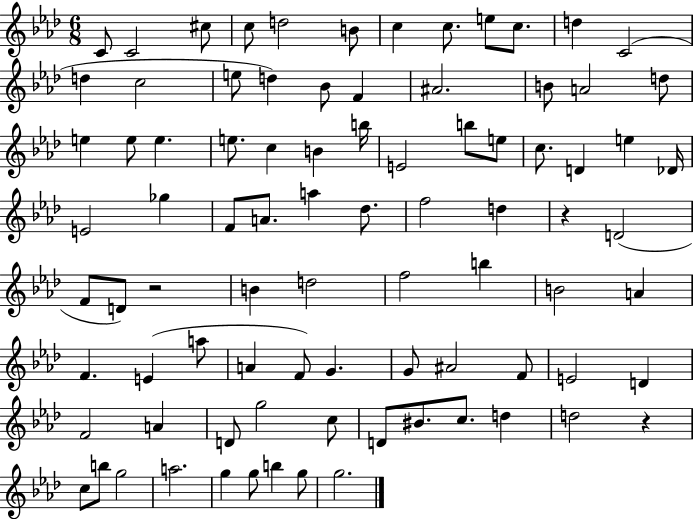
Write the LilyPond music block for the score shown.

{
  \clef treble
  \numericTimeSignature
  \time 6/8
  \key aes \major
  c'8 c'2 cis''8 | c''8 d''2 b'8 | c''4 c''8. e''8 c''8. | d''4 c'2( | \break d''4 c''2 | e''8 d''4) bes'8 f'4 | ais'2. | b'8 a'2 d''8 | \break e''4 e''8 e''4. | e''8. c''4 b'4 b''16 | e'2 b''8 e''8 | c''8. d'4 e''4 des'16 | \break e'2 ges''4 | f'8 a'8. a''4 des''8. | f''2 d''4 | r4 d'2( | \break f'8 d'8) r2 | b'4 d''2 | f''2 b''4 | b'2 a'4 | \break f'4. e'4( a''8 | a'4 f'8) g'4. | g'8 ais'2 f'8 | e'2 d'4 | \break f'2 a'4 | d'8 g''2 c''8 | d'8 bis'8. c''8. d''4 | d''2 r4 | \break c''8 b''8 g''2 | a''2. | g''4 g''8 b''4 g''8 | g''2. | \break \bar "|."
}